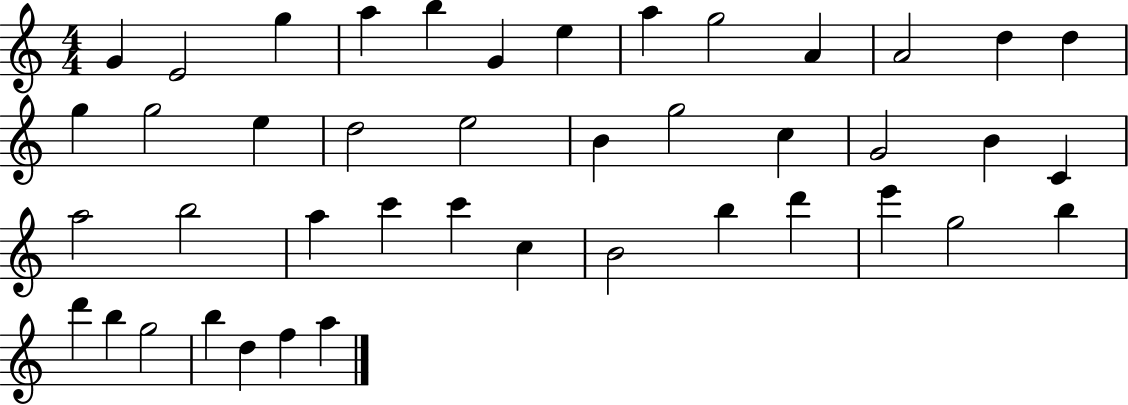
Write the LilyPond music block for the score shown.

{
  \clef treble
  \numericTimeSignature
  \time 4/4
  \key c \major
  g'4 e'2 g''4 | a''4 b''4 g'4 e''4 | a''4 g''2 a'4 | a'2 d''4 d''4 | \break g''4 g''2 e''4 | d''2 e''2 | b'4 g''2 c''4 | g'2 b'4 c'4 | \break a''2 b''2 | a''4 c'''4 c'''4 c''4 | b'2 b''4 d'''4 | e'''4 g''2 b''4 | \break d'''4 b''4 g''2 | b''4 d''4 f''4 a''4 | \bar "|."
}